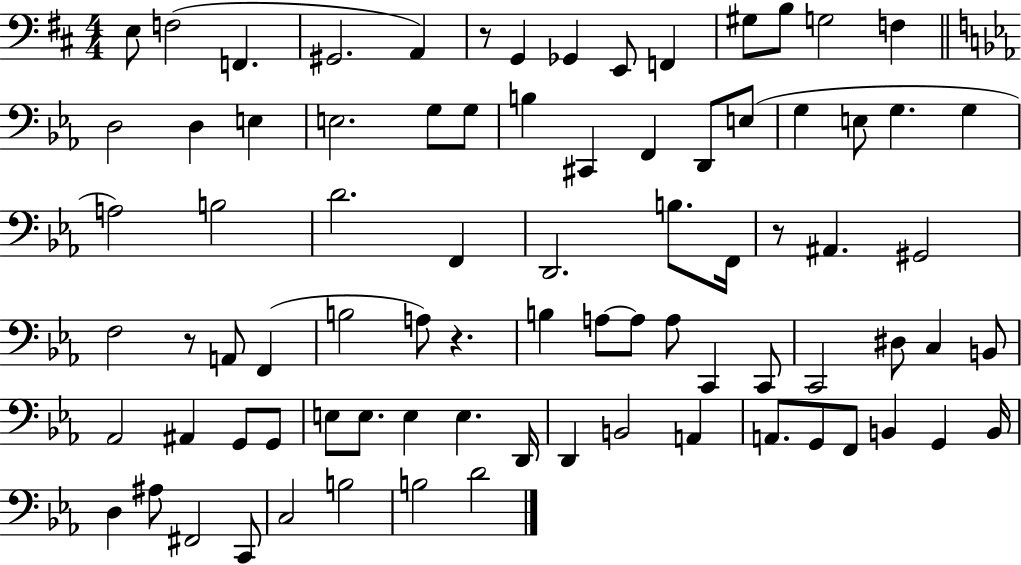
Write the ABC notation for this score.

X:1
T:
M:4/4
L:1/8
K:D clef=bass
E, (=F,4 =F,,3 | ^G,,6 A,,2) | z G,,2 _G,,2 E,, =F,,2 | ^G, B, =G,4 =F,2 ||
K:Eb clef=bass
D,4 D,2 =E,2 | =E,6 G, G, | =B,2 ^C,,2 F,,2 D,, (=E, | G,2 =E, G,3 G,2 |
=A,4) =B,4 | D6 F,,2 | D,,6 =B,3/2 F,,/2 | z ^A,,3 ^G,,4 |
F,4 z =A,, (F,,2 | =B,4 =A,) z3 | =B,2 =A,- =A, =A, C,,2 C,, | C,,4 ^D, C,2 =B,, |
A,,4 ^A,,2 G,, G,, | =E, =E,3/2 =E,2 =E,3 D,,/2 | D,,2 =B,,4 =A,,2 | =A,,3/2 G,, F,, =B,,2 G,,2 =B,,/2 |
D,2 ^A, ^F,,4 C,, | C,4 =B,4 | =B,4 D4 |]